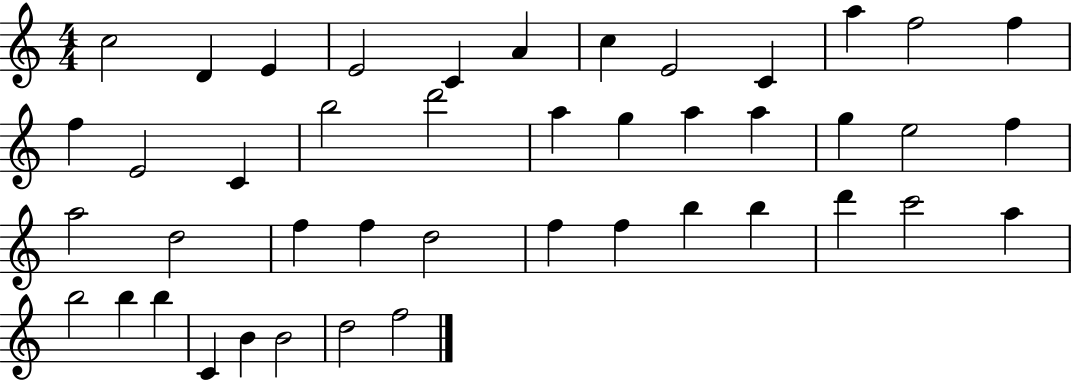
C5/h D4/q E4/q E4/h C4/q A4/q C5/q E4/h C4/q A5/q F5/h F5/q F5/q E4/h C4/q B5/h D6/h A5/q G5/q A5/q A5/q G5/q E5/h F5/q A5/h D5/h F5/q F5/q D5/h F5/q F5/q B5/q B5/q D6/q C6/h A5/q B5/h B5/q B5/q C4/q B4/q B4/h D5/h F5/h